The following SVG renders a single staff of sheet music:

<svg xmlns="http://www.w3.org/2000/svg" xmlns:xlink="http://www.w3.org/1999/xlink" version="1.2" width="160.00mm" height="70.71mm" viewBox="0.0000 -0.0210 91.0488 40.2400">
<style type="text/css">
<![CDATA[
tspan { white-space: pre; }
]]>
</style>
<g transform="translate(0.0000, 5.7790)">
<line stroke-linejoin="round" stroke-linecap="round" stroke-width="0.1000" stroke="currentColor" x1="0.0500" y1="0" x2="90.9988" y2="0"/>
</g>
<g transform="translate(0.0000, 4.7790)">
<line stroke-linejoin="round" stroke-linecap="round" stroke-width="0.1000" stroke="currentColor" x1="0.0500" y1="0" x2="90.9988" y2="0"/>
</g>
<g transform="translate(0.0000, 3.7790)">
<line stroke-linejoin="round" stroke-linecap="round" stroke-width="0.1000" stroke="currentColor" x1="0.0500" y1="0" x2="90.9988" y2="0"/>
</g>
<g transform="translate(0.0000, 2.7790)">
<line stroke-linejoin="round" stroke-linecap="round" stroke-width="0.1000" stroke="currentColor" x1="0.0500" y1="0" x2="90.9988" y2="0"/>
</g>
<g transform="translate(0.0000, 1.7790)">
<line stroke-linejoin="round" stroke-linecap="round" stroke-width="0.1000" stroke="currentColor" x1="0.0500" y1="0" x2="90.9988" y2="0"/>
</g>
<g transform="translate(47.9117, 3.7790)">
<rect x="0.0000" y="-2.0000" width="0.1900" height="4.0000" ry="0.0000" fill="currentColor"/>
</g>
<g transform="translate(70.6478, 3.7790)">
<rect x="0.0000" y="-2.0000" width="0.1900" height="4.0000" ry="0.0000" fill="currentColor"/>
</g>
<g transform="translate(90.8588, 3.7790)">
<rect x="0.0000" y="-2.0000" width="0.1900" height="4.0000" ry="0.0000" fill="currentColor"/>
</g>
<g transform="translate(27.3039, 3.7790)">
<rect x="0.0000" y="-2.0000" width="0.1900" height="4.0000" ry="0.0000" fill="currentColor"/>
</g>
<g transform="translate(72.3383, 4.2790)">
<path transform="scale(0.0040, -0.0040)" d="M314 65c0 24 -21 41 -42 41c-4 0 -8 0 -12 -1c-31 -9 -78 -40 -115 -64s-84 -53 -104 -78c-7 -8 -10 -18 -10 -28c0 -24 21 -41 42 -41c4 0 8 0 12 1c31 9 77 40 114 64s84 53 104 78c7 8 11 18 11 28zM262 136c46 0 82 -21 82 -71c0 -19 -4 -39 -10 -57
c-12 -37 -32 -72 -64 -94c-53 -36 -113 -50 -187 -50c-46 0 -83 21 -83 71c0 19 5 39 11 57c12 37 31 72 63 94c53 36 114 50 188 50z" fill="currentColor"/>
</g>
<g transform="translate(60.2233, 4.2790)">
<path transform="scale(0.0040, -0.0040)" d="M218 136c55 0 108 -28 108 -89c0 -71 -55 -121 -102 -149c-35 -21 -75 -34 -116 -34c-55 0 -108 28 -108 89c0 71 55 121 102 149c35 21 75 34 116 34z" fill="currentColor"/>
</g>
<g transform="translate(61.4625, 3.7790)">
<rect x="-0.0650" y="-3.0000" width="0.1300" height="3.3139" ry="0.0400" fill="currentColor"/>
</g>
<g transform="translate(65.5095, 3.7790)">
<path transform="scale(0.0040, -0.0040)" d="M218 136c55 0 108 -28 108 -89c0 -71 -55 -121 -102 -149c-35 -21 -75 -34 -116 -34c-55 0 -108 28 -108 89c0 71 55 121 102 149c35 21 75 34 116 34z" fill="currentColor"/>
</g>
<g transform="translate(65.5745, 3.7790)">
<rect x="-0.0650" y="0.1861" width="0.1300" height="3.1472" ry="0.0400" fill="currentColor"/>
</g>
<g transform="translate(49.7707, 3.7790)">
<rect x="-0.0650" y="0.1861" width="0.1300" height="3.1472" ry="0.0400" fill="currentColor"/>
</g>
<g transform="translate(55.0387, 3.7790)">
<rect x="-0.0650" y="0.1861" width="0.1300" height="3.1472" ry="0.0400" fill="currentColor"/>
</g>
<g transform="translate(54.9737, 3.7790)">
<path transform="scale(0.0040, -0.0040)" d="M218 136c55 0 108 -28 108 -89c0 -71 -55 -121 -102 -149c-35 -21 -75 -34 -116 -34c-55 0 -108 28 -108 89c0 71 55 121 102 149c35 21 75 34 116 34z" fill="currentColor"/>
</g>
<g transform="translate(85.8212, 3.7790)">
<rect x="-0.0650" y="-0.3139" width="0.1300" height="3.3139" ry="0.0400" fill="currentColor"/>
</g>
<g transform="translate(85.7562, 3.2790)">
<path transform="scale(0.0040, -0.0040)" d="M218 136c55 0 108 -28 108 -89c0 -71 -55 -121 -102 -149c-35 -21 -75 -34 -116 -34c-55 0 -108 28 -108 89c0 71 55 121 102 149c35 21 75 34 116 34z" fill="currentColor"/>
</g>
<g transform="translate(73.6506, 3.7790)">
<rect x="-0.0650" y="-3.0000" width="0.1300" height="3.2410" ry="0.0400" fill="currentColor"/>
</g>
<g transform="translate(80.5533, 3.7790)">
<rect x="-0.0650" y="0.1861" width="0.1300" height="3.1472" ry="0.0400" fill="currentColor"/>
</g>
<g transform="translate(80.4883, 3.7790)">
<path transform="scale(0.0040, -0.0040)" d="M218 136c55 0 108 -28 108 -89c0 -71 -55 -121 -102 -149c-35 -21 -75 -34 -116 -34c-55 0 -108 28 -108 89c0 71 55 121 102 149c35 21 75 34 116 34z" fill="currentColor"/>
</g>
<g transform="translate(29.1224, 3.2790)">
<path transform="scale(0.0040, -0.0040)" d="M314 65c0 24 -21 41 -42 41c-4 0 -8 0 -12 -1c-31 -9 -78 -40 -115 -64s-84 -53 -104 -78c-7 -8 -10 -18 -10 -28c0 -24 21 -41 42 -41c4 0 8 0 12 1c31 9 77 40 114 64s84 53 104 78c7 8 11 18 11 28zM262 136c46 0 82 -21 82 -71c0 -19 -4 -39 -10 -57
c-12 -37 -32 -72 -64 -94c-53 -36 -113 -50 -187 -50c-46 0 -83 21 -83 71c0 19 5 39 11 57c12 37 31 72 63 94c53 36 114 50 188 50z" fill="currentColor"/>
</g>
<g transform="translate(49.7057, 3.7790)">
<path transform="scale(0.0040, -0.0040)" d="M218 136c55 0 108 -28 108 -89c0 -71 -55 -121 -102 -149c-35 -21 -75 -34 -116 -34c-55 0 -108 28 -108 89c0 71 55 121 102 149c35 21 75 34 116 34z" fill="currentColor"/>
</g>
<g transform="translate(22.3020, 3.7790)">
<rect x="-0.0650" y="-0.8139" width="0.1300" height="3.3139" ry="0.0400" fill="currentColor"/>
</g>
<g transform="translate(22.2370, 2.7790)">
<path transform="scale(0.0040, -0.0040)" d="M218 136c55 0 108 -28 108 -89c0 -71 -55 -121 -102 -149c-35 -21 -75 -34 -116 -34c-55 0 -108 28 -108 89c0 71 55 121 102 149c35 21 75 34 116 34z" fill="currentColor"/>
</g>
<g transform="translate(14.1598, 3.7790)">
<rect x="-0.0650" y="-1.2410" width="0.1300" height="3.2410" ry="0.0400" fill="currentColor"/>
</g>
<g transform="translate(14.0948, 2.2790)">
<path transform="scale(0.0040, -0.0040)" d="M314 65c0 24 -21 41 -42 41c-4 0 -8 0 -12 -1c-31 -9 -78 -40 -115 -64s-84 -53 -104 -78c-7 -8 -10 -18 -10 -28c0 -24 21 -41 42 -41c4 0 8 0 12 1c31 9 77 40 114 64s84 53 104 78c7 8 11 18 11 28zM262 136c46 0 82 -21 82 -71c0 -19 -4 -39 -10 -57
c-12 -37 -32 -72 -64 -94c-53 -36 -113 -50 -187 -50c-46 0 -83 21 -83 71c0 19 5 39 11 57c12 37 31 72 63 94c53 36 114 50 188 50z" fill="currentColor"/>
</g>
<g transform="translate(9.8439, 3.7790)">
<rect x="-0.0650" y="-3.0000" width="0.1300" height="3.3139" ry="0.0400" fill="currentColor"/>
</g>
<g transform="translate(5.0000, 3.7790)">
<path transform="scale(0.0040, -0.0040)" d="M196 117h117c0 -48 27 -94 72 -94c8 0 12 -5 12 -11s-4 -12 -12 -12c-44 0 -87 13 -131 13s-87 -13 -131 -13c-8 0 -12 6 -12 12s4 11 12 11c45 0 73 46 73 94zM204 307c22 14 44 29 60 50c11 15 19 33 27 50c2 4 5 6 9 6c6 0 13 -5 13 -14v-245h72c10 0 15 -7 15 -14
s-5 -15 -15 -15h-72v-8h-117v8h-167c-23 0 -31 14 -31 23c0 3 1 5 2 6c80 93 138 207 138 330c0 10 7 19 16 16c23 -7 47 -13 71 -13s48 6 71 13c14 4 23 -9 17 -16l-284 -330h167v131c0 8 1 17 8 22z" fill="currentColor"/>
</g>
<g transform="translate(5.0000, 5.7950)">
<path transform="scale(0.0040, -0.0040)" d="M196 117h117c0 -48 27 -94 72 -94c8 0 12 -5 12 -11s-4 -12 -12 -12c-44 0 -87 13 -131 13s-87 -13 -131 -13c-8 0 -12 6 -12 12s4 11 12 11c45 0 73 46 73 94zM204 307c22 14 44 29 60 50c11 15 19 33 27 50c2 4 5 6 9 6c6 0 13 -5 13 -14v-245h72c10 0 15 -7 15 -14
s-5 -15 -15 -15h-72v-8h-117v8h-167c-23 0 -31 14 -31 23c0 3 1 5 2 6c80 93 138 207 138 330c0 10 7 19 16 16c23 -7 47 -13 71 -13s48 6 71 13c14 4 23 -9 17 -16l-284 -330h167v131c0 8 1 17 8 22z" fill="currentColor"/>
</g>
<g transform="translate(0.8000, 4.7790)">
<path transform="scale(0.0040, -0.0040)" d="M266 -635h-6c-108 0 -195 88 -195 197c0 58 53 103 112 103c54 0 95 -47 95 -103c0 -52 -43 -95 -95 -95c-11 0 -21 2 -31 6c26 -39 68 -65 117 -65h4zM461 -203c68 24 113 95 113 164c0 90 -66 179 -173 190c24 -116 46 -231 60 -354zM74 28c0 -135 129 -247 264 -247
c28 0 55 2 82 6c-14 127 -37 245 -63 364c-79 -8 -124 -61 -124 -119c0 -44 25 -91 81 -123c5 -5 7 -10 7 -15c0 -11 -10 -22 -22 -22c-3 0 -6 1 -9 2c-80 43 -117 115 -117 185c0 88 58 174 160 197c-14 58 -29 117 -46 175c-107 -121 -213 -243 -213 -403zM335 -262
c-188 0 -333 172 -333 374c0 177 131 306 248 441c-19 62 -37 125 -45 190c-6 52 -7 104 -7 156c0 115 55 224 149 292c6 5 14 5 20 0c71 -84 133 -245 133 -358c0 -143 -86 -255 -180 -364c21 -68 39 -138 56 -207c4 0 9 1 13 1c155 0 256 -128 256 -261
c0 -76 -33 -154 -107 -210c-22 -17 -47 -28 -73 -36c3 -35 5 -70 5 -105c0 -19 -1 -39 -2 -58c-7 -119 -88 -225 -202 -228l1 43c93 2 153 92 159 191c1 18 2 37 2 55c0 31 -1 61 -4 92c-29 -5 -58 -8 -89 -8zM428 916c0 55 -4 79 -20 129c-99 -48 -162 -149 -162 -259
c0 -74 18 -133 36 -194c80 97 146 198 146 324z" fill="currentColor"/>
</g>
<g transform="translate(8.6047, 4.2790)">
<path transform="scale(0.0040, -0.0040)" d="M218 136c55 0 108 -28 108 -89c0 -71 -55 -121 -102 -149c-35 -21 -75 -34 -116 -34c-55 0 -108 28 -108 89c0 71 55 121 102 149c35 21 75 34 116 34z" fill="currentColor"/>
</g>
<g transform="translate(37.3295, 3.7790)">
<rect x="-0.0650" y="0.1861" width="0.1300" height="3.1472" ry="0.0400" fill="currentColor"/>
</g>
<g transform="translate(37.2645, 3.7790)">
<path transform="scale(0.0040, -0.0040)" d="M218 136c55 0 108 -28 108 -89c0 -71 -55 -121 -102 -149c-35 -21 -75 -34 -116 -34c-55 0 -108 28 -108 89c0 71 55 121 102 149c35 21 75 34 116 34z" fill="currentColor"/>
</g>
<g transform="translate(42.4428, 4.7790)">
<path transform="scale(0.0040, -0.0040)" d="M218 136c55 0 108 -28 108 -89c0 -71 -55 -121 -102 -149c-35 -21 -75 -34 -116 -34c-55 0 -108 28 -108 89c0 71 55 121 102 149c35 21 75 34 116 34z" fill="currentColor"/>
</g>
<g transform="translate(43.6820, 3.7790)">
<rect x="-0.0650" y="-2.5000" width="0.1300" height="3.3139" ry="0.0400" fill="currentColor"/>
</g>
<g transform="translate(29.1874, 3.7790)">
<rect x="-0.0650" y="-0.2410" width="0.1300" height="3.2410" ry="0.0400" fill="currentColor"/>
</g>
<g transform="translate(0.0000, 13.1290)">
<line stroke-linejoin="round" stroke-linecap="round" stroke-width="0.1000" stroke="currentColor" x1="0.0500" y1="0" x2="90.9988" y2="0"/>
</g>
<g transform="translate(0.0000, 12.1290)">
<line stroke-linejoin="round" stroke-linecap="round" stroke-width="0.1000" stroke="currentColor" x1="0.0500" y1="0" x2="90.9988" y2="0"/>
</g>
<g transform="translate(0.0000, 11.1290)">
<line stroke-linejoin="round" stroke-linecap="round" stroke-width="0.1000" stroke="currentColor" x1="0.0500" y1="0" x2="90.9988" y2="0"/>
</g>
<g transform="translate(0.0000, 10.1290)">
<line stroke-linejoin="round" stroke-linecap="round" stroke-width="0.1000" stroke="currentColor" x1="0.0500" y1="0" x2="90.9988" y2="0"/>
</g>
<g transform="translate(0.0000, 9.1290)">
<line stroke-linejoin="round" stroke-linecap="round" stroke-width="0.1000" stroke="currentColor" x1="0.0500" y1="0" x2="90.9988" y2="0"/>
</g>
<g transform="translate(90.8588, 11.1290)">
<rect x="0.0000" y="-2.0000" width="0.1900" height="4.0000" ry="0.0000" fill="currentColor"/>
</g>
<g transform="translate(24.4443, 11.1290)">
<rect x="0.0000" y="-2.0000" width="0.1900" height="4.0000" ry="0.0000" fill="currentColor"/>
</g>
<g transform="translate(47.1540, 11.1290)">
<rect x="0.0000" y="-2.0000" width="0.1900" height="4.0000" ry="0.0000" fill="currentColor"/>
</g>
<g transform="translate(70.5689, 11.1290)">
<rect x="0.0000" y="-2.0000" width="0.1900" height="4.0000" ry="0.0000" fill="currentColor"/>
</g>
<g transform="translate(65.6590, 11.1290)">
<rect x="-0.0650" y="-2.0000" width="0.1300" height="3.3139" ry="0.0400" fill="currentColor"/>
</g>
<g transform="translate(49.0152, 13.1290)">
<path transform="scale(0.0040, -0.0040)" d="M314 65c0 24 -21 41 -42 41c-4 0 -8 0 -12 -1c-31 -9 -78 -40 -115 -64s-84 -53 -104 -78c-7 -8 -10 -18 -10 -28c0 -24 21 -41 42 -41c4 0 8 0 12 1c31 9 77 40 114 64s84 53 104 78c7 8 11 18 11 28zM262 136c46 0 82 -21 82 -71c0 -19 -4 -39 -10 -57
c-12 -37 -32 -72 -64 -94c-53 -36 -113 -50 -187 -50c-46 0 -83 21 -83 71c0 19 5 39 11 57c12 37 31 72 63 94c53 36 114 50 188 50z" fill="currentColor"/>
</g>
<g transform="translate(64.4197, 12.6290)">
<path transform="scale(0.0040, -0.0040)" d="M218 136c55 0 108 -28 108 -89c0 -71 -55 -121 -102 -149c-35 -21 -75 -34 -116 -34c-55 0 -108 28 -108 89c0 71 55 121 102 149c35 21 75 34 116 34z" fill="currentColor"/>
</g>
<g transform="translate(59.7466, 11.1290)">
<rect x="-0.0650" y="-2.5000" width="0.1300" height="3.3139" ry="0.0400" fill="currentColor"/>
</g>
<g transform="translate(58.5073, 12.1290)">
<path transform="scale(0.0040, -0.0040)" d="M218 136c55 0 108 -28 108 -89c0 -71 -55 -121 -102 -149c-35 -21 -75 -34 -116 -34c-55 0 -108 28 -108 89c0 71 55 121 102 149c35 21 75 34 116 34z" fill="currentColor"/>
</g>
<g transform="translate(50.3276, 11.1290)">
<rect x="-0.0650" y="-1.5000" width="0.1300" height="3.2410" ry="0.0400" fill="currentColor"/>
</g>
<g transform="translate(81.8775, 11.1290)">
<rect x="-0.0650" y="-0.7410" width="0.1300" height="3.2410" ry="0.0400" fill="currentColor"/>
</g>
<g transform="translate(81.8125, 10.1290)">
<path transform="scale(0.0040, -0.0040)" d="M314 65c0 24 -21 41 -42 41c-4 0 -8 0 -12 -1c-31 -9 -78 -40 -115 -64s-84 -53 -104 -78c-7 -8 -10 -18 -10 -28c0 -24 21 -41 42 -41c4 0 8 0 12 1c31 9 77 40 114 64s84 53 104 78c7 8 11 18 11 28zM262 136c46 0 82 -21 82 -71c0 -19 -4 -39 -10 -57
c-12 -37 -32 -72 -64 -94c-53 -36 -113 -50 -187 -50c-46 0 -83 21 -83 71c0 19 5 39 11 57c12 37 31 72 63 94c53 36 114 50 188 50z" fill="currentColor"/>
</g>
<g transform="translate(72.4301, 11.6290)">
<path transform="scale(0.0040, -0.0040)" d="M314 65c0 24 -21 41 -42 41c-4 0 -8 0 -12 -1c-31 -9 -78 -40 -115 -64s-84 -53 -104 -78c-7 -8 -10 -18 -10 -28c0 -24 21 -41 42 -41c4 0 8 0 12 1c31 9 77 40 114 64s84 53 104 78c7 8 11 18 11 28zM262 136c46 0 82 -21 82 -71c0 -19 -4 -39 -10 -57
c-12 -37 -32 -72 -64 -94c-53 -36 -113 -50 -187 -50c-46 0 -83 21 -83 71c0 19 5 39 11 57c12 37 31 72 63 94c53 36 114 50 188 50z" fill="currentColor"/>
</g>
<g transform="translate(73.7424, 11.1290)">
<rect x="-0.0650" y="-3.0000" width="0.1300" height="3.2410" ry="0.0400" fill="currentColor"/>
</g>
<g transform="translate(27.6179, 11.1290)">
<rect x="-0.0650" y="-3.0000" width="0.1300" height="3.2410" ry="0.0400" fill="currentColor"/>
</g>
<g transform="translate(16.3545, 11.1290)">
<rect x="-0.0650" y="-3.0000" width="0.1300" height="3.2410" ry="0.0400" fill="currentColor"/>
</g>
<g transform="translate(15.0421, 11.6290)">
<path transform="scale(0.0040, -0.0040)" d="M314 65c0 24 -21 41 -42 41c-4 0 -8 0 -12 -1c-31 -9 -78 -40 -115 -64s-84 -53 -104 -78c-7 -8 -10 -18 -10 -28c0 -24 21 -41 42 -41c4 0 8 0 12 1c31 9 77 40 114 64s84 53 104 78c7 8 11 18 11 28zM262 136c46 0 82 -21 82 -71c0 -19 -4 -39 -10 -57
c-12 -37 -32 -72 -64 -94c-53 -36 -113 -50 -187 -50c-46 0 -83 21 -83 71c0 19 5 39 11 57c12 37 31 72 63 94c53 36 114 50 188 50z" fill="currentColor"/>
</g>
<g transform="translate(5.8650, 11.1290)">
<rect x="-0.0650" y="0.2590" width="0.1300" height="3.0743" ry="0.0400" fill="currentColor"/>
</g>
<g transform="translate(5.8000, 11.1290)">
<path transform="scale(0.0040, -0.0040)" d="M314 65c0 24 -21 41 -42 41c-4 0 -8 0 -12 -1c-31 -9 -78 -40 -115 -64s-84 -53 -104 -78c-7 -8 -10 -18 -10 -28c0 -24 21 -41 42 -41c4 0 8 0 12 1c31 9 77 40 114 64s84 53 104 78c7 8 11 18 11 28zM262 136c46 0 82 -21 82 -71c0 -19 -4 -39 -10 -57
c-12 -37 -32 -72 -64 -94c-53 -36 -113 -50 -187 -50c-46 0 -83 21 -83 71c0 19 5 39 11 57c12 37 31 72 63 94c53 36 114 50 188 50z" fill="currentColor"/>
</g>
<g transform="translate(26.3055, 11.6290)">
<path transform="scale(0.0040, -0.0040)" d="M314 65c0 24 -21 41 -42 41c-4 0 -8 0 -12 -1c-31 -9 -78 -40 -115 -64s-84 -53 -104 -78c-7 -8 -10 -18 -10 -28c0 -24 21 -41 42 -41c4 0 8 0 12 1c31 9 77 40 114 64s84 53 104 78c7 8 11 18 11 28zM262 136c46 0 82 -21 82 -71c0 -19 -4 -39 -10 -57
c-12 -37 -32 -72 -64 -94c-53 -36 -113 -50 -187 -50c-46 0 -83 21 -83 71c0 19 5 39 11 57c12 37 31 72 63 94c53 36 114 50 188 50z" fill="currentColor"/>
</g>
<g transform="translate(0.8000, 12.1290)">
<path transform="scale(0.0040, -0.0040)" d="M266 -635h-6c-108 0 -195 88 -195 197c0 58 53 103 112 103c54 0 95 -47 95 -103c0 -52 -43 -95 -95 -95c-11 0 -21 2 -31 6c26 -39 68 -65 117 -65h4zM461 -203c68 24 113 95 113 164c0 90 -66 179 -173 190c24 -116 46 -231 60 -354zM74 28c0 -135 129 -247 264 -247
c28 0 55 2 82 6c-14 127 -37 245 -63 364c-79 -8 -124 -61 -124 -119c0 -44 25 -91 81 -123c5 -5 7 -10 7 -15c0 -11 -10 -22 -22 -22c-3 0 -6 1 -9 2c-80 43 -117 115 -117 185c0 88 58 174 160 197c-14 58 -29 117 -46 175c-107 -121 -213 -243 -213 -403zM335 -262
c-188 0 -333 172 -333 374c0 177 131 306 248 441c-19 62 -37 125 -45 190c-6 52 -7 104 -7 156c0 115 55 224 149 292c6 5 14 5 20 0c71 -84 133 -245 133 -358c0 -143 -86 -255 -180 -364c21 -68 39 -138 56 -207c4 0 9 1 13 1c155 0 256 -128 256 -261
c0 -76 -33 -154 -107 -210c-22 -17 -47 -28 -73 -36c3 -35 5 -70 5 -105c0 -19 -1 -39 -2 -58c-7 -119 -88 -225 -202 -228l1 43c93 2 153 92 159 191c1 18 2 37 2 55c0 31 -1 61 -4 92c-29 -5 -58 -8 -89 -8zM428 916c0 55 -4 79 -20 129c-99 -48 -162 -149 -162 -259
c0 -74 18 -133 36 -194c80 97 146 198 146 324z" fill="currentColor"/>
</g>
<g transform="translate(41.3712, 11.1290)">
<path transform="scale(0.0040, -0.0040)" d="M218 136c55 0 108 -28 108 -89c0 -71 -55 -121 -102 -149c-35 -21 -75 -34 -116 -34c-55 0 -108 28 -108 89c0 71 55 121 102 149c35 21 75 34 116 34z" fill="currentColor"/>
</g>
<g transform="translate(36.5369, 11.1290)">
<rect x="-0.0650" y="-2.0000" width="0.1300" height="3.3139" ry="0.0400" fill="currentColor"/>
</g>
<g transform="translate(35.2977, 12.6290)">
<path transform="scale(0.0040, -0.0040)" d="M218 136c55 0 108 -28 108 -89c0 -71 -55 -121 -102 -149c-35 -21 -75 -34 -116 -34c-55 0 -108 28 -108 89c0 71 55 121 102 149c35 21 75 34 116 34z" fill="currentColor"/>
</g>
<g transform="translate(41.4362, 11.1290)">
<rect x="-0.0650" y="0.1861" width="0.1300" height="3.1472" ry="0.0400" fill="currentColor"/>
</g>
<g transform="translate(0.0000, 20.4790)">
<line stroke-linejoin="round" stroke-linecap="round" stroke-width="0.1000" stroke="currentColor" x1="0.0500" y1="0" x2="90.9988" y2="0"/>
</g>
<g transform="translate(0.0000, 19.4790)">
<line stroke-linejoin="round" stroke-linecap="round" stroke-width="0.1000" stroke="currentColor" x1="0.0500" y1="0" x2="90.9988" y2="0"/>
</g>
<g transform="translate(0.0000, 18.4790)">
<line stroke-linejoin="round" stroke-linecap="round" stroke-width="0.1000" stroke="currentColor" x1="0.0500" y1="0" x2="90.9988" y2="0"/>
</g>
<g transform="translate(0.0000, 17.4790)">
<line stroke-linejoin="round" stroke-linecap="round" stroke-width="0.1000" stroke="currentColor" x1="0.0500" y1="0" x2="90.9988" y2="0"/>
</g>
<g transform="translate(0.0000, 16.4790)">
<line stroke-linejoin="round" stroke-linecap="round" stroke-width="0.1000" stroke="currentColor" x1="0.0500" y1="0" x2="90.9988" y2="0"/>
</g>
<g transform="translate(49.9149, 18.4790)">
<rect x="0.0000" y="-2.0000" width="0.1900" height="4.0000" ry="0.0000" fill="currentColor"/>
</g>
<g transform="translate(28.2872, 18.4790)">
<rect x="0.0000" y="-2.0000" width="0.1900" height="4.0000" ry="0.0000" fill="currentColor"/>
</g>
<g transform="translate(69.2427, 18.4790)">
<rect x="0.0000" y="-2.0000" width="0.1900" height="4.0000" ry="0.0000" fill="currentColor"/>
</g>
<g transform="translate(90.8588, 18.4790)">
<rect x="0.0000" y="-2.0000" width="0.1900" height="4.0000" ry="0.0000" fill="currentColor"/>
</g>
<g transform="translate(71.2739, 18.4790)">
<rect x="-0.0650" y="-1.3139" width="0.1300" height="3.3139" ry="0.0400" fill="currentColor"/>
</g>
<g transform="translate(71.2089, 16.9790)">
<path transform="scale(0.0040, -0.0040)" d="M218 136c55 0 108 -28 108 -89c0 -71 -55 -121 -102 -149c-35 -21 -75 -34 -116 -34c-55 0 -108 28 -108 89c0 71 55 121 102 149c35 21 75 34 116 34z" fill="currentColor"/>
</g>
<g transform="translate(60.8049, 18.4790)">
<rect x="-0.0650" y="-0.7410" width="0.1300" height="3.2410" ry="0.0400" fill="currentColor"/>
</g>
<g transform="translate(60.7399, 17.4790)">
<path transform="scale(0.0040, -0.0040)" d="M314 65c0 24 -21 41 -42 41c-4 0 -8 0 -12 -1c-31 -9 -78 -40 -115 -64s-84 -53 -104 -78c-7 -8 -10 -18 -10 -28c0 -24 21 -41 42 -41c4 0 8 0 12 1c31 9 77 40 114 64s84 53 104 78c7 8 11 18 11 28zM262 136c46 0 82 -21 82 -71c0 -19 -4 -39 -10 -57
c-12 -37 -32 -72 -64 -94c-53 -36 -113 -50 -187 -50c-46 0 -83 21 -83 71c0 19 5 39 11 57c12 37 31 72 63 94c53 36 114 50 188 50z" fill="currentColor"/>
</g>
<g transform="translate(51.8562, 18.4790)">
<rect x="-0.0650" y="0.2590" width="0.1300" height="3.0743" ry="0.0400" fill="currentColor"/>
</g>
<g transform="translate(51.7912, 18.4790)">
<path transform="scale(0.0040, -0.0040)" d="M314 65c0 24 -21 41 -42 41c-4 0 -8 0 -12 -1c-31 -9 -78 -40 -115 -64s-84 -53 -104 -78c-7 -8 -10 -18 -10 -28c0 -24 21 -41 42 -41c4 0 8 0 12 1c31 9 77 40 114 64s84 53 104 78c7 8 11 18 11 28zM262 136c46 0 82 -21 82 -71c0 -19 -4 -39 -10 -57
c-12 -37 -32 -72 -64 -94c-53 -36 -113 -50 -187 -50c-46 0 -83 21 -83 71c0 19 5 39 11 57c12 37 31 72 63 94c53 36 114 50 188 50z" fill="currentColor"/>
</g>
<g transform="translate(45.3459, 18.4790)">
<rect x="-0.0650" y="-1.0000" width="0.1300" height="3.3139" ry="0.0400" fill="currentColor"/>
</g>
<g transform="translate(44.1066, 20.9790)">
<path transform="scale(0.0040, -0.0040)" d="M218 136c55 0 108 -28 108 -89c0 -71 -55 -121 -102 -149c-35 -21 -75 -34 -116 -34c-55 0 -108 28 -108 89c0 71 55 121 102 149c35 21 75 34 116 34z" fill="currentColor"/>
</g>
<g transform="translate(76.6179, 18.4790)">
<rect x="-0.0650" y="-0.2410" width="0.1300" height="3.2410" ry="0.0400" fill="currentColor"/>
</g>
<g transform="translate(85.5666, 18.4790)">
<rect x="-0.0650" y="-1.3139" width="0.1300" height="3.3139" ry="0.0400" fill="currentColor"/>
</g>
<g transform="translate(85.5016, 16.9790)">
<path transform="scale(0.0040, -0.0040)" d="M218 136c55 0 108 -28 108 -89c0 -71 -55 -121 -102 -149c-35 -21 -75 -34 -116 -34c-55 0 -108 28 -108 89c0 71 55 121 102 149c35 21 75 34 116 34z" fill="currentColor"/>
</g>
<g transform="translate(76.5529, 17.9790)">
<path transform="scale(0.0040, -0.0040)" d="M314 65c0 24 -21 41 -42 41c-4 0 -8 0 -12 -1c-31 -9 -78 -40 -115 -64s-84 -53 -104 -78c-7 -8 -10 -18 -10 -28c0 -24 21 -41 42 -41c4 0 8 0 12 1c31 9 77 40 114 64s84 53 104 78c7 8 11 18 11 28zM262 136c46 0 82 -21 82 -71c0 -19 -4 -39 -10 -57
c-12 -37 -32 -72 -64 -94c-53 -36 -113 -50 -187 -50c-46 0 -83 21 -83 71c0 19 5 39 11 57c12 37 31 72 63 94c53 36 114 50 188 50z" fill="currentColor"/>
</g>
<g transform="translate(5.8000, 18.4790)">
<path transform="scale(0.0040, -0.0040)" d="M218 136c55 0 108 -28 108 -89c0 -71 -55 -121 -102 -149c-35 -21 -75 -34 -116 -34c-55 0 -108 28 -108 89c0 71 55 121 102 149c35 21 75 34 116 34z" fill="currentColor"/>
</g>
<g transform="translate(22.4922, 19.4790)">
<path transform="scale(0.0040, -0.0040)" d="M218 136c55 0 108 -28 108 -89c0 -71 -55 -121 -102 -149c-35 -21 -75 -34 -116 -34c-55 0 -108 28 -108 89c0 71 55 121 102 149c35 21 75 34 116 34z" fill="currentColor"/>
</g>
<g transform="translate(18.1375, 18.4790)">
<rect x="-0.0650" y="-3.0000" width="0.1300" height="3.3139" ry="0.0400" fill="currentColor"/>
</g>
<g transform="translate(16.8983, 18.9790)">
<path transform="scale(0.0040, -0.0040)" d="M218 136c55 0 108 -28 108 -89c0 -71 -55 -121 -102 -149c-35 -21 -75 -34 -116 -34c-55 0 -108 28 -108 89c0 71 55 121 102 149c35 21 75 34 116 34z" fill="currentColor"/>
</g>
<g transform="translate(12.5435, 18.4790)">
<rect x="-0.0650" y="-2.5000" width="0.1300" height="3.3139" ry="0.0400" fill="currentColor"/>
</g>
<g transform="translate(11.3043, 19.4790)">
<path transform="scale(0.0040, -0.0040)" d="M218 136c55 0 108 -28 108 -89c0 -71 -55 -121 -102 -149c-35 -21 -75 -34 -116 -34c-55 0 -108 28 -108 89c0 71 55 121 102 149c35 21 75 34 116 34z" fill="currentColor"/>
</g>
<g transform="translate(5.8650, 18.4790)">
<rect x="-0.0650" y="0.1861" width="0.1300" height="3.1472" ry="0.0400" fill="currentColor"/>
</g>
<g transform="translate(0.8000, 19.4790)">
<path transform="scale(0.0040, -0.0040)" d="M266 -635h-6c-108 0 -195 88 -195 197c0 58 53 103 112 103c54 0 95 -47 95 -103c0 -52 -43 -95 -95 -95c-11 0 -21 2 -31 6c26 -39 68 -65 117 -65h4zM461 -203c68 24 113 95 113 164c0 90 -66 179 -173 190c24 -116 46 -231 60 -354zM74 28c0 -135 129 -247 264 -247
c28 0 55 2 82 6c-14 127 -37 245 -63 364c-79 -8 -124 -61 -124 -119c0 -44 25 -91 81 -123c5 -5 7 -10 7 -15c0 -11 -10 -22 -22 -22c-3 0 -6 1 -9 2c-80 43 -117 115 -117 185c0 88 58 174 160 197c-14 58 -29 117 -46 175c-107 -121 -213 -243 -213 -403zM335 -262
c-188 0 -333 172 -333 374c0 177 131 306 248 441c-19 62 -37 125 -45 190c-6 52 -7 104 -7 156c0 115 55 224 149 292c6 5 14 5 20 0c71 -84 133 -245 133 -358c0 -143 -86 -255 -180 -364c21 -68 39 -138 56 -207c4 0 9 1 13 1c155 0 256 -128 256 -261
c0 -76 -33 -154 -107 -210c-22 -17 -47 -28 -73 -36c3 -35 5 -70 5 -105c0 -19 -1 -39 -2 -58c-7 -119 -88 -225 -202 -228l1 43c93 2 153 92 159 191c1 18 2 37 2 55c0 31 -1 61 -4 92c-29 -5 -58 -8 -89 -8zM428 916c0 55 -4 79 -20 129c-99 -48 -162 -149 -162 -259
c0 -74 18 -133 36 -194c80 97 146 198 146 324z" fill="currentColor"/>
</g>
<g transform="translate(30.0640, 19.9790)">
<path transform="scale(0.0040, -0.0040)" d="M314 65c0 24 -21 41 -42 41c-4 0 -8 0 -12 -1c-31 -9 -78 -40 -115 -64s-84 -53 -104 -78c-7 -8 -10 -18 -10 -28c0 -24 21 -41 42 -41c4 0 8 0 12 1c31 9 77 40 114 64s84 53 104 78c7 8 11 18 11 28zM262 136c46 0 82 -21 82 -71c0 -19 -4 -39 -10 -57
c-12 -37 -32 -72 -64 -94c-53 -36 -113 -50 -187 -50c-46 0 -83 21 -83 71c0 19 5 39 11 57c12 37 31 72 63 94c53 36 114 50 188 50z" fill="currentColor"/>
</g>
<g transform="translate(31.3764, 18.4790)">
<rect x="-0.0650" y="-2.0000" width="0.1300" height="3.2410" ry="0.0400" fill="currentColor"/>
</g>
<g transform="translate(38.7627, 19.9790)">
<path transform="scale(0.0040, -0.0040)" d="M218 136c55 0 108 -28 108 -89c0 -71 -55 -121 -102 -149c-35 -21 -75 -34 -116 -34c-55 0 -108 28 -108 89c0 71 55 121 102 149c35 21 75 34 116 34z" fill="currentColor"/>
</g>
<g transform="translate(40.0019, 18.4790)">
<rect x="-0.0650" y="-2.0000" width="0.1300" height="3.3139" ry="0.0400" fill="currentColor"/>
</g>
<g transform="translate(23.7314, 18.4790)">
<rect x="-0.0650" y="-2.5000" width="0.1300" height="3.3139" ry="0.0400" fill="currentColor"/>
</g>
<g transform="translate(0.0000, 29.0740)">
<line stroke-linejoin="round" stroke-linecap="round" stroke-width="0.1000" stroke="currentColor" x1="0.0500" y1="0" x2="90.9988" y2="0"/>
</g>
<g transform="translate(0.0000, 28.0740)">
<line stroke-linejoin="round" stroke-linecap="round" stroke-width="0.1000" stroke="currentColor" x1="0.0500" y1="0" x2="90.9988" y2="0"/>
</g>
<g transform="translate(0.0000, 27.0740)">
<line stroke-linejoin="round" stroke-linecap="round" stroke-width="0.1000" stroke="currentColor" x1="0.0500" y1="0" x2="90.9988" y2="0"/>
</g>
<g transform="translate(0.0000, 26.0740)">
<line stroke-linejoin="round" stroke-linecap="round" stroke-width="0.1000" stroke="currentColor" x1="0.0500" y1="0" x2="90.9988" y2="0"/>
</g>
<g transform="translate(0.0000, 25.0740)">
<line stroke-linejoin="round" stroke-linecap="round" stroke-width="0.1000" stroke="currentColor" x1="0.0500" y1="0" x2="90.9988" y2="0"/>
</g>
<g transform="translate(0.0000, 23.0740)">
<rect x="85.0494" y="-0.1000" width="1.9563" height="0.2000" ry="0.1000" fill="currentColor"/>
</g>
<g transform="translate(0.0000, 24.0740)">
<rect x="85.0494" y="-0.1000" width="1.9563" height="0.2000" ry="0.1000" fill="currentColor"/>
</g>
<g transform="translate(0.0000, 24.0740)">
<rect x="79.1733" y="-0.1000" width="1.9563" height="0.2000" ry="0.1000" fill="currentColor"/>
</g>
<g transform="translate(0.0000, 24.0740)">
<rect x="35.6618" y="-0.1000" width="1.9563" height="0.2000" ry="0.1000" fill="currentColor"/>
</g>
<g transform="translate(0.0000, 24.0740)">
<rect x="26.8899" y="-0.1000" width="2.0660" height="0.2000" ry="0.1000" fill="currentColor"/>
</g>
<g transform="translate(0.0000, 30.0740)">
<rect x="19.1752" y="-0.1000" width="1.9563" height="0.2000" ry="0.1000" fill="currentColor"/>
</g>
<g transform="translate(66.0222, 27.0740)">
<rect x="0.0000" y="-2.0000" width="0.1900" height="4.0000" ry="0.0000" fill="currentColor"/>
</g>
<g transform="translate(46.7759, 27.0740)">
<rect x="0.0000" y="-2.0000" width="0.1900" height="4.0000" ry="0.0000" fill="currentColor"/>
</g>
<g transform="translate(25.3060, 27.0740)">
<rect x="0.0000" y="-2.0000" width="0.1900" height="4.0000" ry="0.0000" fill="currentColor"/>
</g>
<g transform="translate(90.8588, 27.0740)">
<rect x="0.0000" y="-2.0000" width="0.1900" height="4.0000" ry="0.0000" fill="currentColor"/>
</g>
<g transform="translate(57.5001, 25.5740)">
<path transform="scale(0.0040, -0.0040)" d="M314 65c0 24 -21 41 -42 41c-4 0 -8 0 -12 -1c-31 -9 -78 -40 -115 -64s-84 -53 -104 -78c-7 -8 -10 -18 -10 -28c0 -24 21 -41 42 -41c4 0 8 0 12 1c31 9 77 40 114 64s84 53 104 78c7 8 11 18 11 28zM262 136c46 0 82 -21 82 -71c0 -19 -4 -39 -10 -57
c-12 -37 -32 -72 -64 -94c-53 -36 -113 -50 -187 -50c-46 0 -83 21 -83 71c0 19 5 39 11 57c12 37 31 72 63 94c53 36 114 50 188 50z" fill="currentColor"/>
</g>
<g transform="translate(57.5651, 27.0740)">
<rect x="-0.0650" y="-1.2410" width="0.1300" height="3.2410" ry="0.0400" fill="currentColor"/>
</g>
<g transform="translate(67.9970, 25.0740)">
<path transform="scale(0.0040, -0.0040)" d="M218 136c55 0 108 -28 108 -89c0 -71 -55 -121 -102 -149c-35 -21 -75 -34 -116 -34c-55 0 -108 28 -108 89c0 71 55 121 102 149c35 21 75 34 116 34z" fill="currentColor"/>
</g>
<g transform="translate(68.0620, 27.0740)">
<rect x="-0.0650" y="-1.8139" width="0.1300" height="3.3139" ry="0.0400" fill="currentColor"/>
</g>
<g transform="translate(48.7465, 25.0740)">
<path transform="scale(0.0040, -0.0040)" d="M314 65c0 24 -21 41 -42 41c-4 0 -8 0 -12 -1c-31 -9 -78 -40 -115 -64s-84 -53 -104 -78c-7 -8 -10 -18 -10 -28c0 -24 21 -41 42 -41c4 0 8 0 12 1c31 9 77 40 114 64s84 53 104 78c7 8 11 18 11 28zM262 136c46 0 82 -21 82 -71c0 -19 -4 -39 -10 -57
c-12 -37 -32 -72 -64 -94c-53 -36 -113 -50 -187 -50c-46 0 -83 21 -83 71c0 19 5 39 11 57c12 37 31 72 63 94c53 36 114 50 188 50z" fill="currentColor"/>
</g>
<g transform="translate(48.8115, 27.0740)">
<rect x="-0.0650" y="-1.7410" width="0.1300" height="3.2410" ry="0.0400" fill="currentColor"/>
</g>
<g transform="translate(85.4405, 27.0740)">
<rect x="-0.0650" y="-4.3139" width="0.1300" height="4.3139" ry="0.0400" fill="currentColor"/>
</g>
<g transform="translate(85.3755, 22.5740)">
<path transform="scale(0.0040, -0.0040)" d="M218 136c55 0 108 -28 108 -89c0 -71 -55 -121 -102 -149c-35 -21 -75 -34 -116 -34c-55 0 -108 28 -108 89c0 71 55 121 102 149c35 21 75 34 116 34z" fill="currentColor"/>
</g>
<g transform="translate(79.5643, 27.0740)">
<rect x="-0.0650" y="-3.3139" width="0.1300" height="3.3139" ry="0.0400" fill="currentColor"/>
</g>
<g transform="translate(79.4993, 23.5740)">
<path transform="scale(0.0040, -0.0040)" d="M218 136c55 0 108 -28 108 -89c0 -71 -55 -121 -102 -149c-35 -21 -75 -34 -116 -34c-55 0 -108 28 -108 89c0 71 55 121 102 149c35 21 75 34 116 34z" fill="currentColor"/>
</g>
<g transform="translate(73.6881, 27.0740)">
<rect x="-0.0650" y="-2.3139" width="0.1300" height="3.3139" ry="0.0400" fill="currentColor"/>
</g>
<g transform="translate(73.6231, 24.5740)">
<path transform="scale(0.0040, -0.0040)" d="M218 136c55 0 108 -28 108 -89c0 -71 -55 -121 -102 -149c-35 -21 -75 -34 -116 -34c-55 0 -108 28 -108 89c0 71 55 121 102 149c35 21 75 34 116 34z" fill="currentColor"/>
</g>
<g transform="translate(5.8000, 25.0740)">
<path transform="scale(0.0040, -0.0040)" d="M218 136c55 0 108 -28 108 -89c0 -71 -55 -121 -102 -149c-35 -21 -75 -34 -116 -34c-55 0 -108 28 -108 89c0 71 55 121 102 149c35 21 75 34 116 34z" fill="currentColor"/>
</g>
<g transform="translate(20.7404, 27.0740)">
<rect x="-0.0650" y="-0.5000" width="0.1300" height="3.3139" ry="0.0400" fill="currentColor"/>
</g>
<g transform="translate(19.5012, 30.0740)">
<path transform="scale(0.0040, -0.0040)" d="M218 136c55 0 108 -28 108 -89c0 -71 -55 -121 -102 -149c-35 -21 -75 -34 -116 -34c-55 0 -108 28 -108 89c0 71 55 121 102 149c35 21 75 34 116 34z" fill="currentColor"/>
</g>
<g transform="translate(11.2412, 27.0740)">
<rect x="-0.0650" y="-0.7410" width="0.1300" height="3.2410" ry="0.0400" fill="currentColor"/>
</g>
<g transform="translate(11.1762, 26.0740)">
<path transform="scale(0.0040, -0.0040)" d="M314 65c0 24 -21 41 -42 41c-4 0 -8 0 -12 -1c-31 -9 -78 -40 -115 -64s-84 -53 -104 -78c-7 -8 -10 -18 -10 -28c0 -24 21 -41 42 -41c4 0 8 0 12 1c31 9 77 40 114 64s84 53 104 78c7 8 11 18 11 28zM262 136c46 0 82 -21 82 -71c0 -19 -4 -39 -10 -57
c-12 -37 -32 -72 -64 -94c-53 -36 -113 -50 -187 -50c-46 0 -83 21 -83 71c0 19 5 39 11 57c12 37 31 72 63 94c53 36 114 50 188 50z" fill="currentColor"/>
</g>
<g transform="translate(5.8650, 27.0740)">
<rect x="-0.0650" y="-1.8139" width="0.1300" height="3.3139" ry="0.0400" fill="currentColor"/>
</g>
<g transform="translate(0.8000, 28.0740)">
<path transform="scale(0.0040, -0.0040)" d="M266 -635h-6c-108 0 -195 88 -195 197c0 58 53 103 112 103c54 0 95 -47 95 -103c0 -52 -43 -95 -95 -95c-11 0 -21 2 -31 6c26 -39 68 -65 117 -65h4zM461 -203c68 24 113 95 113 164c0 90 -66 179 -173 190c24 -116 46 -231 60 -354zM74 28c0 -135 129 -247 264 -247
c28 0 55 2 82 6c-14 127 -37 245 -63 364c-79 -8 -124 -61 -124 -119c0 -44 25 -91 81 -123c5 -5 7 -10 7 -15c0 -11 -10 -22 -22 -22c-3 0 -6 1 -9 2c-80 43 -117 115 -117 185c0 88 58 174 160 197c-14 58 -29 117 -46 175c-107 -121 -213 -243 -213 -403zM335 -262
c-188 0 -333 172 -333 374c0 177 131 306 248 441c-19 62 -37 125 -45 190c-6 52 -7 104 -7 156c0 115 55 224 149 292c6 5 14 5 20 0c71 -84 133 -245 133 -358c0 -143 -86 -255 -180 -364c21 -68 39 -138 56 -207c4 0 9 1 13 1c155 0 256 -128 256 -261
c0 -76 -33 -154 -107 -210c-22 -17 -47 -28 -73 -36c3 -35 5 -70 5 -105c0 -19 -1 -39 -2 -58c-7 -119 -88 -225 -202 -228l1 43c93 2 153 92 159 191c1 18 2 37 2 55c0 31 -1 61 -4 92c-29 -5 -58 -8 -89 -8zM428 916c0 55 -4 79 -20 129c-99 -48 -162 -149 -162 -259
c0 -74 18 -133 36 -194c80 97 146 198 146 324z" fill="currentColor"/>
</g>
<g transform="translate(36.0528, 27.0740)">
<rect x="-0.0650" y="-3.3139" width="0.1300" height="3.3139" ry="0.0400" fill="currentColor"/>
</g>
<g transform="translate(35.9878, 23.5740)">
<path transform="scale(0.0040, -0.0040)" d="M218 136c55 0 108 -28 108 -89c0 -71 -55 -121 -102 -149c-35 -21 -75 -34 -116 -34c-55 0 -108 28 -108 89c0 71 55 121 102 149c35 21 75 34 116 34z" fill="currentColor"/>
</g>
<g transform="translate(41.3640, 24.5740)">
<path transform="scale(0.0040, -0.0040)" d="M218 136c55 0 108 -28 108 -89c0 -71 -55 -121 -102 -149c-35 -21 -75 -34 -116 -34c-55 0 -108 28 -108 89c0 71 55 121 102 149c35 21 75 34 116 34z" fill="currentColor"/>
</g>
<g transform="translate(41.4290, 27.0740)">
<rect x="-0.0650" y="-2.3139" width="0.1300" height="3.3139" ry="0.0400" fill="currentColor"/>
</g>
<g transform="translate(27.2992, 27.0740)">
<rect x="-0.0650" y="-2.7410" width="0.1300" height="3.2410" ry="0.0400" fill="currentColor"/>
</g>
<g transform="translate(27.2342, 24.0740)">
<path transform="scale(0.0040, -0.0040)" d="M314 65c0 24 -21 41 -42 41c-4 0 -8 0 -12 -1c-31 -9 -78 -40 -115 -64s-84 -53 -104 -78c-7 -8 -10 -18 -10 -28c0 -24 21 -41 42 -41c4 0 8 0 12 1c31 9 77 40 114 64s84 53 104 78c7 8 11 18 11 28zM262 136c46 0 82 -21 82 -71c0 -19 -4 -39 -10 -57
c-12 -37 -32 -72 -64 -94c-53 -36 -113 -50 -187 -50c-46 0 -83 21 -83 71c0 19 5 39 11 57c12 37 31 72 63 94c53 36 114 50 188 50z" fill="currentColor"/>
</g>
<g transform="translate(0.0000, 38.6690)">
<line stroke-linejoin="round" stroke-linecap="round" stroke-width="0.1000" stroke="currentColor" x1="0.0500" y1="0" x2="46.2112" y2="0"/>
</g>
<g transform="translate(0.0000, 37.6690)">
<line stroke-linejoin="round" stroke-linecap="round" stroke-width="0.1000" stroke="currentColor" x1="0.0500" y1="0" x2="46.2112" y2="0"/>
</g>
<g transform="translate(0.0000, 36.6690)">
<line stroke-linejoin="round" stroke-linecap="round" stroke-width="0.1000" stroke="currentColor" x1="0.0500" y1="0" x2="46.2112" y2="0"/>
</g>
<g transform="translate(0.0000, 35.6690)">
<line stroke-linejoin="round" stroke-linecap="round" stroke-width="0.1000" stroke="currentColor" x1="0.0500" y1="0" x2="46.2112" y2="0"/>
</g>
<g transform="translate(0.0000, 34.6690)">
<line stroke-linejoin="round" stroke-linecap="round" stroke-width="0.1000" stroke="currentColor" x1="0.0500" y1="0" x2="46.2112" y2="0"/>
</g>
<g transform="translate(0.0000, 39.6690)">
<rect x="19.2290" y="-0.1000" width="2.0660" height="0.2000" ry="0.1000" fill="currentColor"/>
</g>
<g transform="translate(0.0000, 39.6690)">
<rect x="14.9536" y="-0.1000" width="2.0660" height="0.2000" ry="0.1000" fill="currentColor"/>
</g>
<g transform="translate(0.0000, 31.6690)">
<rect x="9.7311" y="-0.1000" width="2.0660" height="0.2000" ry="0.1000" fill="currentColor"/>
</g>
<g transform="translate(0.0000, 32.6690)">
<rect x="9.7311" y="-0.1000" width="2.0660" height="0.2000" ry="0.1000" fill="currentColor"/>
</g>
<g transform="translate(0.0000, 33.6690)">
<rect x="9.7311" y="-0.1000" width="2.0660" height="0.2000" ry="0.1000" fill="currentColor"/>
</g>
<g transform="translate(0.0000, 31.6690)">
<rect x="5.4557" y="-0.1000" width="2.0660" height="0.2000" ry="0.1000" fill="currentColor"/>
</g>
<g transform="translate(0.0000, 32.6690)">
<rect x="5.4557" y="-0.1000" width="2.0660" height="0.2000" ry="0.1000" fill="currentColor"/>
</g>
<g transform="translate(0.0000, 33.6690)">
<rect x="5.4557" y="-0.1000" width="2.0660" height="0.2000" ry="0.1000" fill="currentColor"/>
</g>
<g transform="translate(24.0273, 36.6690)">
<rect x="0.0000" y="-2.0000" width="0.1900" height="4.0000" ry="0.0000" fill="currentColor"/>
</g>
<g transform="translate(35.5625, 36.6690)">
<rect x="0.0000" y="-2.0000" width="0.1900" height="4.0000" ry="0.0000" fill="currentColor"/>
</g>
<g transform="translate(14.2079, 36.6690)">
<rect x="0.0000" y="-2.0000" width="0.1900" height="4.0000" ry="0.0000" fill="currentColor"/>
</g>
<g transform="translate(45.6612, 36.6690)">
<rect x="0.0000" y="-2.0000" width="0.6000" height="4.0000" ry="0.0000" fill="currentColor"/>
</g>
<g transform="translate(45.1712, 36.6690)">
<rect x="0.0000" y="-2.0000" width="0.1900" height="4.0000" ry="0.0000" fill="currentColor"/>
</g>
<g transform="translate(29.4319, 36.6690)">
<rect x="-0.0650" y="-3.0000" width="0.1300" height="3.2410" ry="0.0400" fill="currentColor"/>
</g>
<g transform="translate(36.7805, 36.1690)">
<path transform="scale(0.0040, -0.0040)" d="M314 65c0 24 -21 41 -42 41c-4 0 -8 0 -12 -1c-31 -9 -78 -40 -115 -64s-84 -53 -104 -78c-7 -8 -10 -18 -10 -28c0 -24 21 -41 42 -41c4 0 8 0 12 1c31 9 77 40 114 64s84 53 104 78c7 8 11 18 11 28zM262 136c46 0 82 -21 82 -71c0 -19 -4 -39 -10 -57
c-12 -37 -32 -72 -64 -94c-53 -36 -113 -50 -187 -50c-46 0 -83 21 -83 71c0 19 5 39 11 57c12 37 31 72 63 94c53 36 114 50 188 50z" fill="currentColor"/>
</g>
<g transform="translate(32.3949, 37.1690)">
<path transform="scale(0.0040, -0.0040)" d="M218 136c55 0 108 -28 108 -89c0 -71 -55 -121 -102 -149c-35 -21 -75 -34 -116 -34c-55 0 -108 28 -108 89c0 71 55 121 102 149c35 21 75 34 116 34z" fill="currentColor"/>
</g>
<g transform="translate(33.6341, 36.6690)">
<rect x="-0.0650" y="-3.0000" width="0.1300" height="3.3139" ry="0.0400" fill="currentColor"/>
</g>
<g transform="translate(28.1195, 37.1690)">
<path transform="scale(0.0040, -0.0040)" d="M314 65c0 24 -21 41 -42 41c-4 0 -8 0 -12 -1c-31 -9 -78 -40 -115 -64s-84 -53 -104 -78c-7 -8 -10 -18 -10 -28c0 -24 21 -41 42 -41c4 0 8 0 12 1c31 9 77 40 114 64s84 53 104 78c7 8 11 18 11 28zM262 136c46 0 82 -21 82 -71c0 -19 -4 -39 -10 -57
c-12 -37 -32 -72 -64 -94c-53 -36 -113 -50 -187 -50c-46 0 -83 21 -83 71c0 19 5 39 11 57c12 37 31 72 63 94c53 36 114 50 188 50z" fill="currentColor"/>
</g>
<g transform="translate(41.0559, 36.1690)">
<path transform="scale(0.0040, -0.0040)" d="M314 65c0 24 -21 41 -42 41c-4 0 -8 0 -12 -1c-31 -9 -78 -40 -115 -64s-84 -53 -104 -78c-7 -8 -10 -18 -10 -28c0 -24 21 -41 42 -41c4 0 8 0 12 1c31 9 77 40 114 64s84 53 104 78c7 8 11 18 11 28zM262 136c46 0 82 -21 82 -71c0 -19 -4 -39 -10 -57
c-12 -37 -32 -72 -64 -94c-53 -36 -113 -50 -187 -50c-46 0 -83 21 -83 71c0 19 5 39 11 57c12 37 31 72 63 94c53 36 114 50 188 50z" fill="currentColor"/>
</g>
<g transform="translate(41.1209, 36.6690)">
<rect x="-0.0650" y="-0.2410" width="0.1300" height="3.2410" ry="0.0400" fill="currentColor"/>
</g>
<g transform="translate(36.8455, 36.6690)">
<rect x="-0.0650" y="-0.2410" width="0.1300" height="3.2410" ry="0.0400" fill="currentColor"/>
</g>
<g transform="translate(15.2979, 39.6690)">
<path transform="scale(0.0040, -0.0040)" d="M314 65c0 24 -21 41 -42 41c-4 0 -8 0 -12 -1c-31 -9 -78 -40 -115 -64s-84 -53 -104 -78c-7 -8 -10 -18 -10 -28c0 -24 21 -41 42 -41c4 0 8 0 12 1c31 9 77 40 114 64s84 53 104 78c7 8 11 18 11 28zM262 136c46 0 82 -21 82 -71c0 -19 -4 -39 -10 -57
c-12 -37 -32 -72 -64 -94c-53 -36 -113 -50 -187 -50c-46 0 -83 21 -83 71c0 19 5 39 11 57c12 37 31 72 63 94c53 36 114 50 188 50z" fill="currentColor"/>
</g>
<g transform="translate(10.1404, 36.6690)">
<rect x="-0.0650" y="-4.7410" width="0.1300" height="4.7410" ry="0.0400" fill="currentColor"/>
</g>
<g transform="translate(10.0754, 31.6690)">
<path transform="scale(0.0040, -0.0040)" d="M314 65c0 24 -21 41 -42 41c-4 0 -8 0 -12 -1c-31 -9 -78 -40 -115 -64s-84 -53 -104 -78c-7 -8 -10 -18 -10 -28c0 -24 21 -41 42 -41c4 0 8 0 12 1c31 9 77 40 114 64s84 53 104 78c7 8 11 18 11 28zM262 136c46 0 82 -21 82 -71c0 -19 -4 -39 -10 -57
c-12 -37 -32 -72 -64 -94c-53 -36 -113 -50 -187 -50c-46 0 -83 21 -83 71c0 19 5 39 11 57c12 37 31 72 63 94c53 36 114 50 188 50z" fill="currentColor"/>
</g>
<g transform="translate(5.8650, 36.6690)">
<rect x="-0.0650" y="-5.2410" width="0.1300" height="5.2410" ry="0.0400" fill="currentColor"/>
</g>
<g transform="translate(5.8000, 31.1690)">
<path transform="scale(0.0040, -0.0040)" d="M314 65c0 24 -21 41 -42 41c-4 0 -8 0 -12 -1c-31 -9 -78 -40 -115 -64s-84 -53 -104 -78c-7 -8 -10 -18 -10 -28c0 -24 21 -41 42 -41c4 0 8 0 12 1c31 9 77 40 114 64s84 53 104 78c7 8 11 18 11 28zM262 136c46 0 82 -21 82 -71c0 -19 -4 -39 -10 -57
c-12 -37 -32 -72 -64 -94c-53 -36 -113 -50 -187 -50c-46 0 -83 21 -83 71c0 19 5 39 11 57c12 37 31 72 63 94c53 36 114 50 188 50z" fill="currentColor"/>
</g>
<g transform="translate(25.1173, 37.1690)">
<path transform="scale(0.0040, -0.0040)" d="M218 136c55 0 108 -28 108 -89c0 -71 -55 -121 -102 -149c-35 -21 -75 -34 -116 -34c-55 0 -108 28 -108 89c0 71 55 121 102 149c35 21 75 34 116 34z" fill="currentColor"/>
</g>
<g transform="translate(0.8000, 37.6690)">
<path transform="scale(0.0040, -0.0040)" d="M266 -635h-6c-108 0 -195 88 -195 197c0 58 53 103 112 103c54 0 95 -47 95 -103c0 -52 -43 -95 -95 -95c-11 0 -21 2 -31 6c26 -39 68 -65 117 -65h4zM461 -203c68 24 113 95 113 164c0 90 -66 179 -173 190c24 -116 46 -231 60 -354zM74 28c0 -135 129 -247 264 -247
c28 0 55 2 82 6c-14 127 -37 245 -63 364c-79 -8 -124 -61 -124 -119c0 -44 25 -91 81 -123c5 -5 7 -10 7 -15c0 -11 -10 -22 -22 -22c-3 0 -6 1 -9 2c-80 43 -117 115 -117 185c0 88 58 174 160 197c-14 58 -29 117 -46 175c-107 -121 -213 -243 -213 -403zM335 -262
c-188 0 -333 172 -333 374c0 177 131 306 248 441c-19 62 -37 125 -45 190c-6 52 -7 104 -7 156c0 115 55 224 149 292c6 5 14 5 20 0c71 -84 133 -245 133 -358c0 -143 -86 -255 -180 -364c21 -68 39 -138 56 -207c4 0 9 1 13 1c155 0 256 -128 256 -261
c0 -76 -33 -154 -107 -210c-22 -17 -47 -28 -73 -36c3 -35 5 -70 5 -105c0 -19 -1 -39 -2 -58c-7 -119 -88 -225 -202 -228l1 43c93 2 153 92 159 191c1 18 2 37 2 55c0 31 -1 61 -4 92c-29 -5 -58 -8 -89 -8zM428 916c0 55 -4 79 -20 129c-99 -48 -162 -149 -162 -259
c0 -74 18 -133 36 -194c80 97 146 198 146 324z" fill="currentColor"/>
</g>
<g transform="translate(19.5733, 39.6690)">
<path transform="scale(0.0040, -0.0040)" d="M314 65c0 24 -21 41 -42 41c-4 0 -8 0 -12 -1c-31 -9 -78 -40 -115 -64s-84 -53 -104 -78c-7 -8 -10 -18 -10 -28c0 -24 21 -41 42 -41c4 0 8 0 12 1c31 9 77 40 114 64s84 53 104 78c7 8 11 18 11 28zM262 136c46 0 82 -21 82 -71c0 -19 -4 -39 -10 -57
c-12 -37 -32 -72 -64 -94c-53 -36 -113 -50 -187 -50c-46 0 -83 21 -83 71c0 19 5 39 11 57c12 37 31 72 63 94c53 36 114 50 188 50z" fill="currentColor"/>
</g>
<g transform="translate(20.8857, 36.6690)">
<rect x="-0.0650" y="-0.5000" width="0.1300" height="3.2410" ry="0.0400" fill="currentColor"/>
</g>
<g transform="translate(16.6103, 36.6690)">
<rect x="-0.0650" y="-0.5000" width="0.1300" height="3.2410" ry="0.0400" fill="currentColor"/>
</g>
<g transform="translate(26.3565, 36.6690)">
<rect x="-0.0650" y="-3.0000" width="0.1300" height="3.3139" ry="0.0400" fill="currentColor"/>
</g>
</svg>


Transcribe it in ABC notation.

X:1
T:
M:4/4
L:1/8
K:C
A2 e4 d2 | c4 B2 G2 | B2 B2 A2 B2 | A4 B2 c2 |
B4 A4 | A4 F2 B2 | E4 G2 F2 | A4 d4 |
B2 G2 A2 G2 | F4 F2 D2 | B4 d4 | e2 c4 e2 |
f2 d4 C2 | a4 b2 g2 | f4 e4 | f2 g2 b2 d'2 |
f'4 e'4 | C4 C4 | A2 A4 A2 | c4 c4 |]